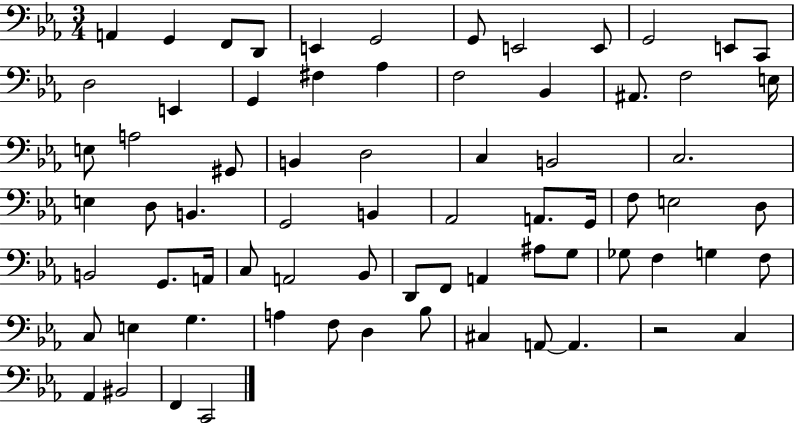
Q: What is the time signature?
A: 3/4